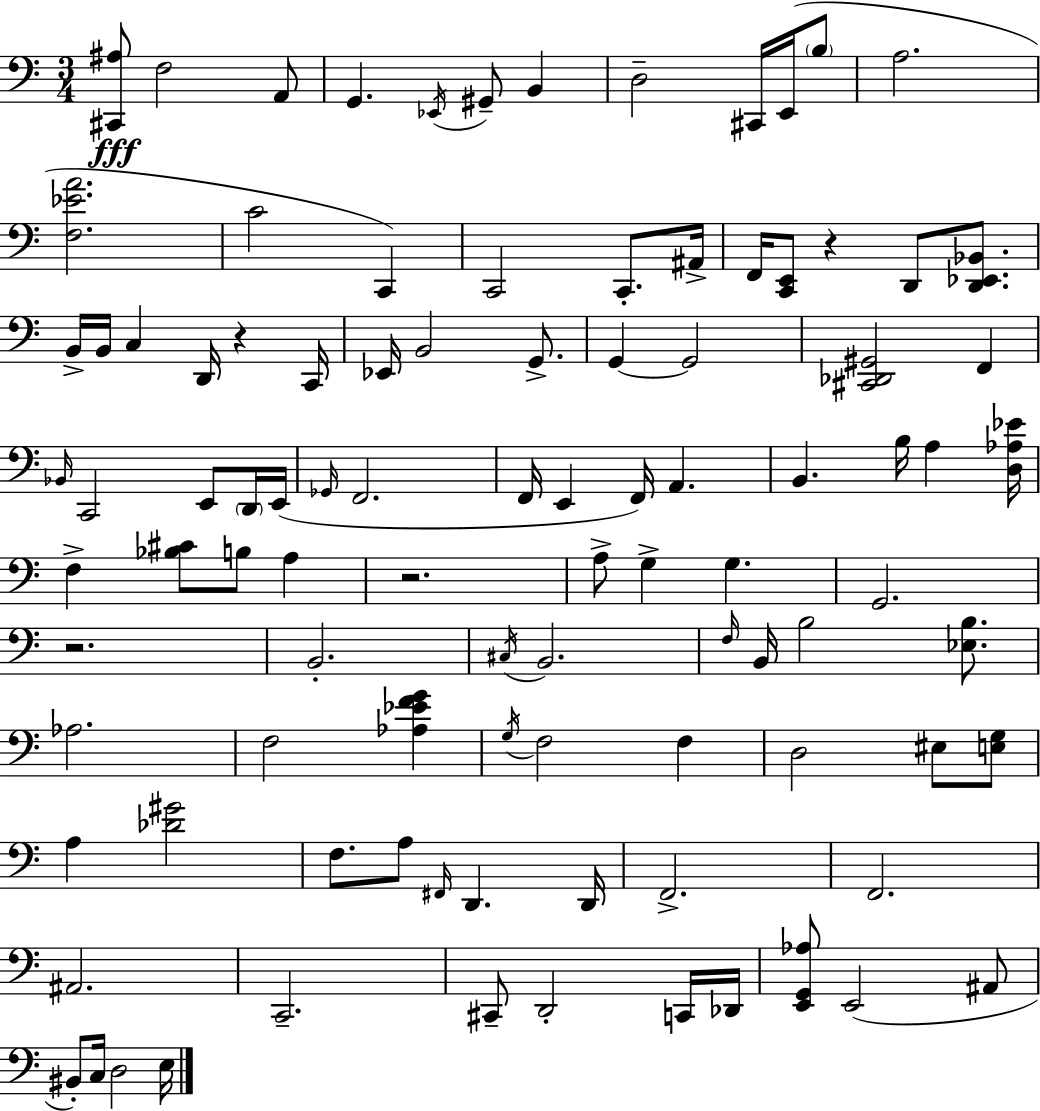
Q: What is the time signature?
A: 3/4